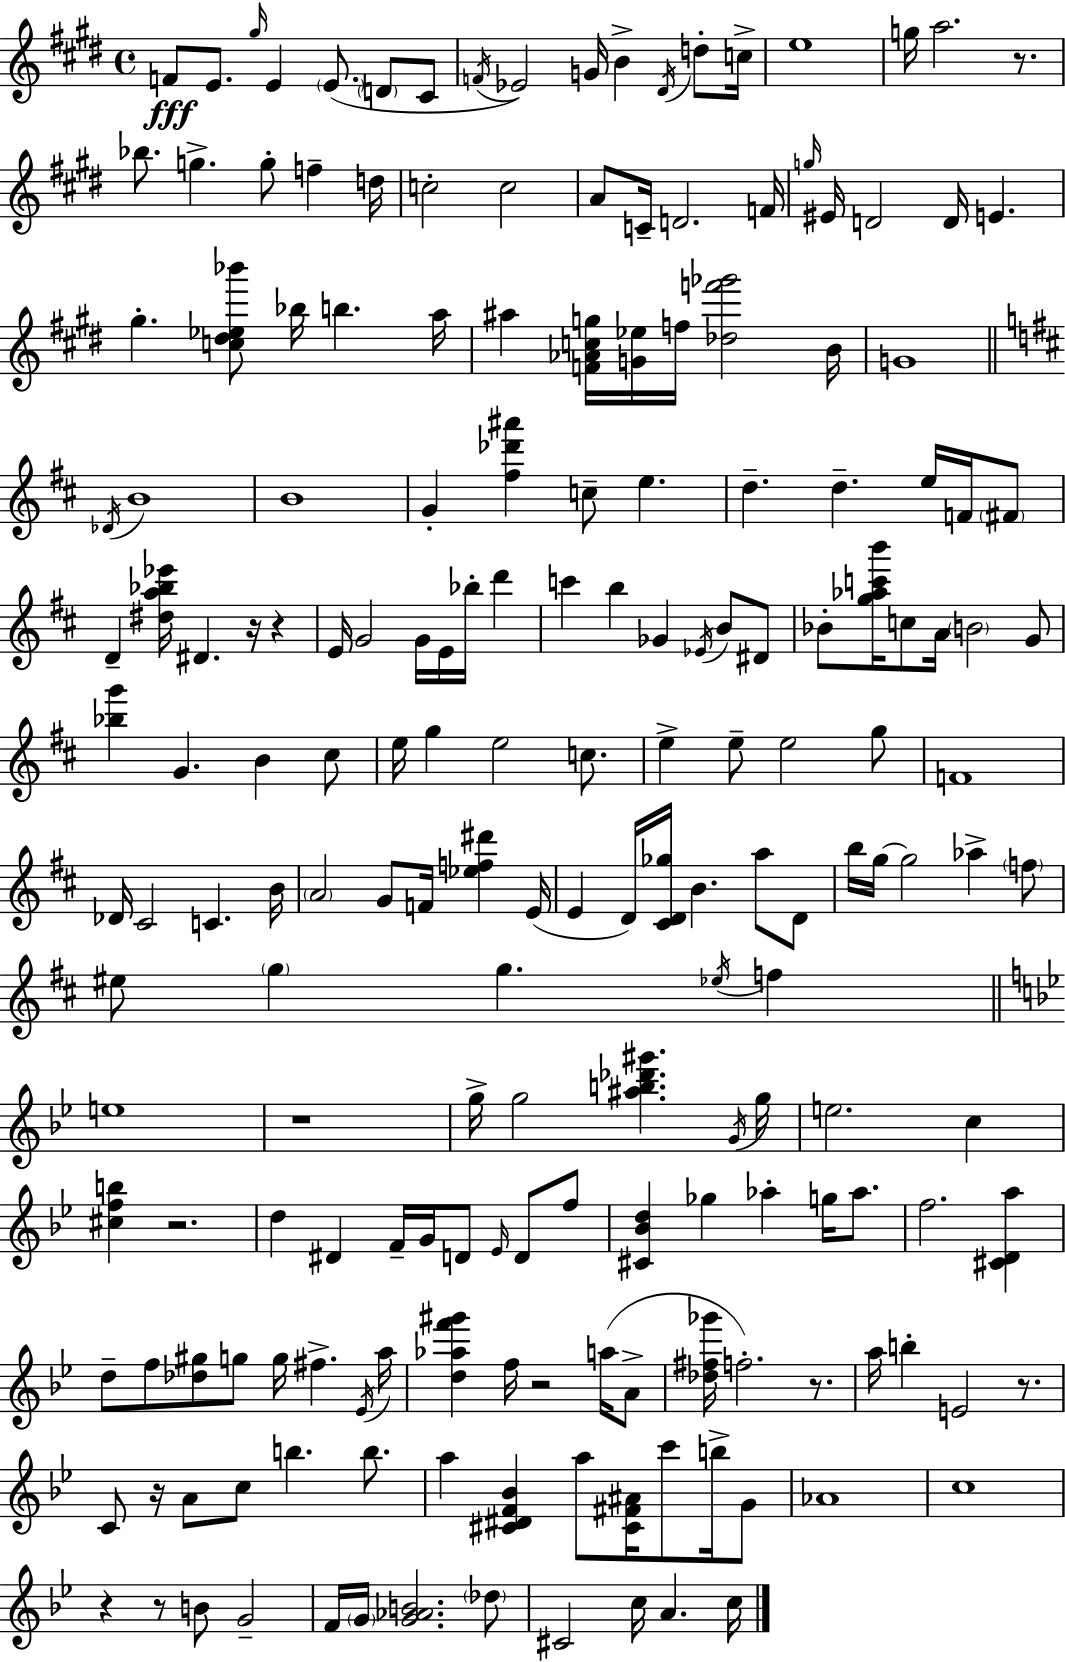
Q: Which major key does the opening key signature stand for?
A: E major